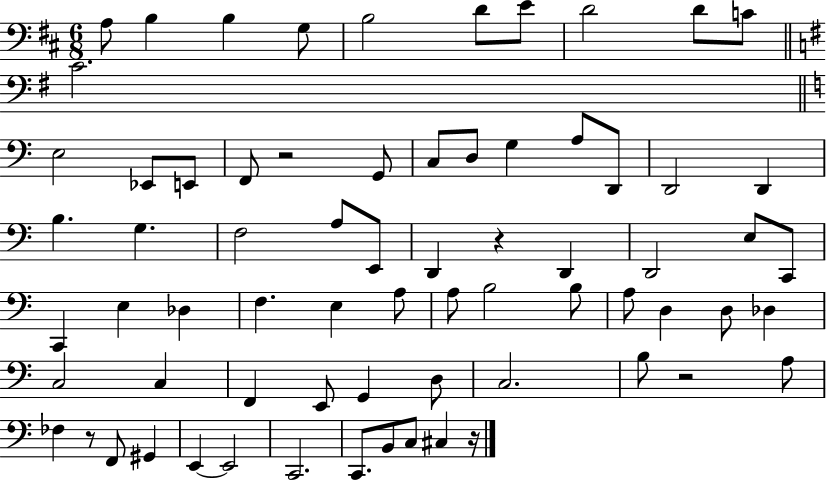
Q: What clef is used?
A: bass